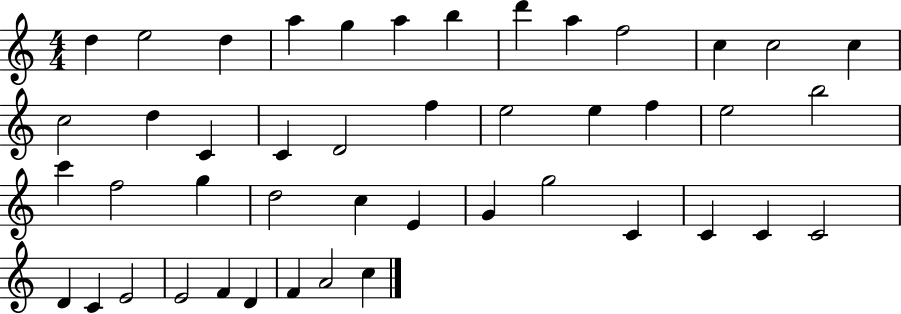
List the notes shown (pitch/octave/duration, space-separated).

D5/q E5/h D5/q A5/q G5/q A5/q B5/q D6/q A5/q F5/h C5/q C5/h C5/q C5/h D5/q C4/q C4/q D4/h F5/q E5/h E5/q F5/q E5/h B5/h C6/q F5/h G5/q D5/h C5/q E4/q G4/q G5/h C4/q C4/q C4/q C4/h D4/q C4/q E4/h E4/h F4/q D4/q F4/q A4/h C5/q